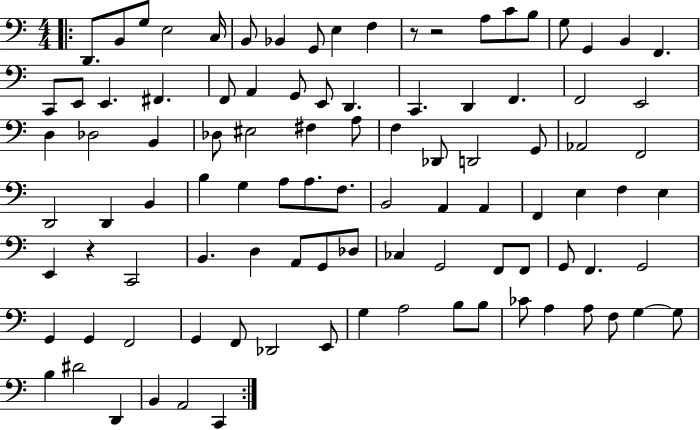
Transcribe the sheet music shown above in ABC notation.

X:1
T:
M:4/4
L:1/8
K:C clef=bass
|: D,,3/2 B,, G, E,4 C,/2 | B,, _B,,2 G,, E,2 F,2 | z z4 A, C B, | G, G,,2 B,,2 F,,3 |
C,, E,, E,,3 ^F,,3 | F,, A,,2 G,, E,, D,,3 | C,,3 D,,2 F,,3 | F,,4 E,,4 |
D,2 _D,4 B,,2 | _D, ^E,4 ^F,2 A, | F,2 _D,, =D,,4 G,, | _A,,4 F,,4 |
D,,4 D,,2 B,,2 | B,2 G,2 A, A,3/2 F,3/2 | B,,4 A,,2 A,,2 | F,,2 E,2 F,2 E,2 |
E,,2 z2 C,,4 | B,,3 D,2 A,, G,, _D, | _C,2 G,,4 F,, F,, | G,, F,,3 G,,4 |
G,,2 G,,2 F,,4 | G,,2 F,, _D,,4 E,, | G,2 A,4 B, B, | _C A,2 A, F, G,2- G, |
B,2 ^D4 =D,,2 | B,,2 A,,4 C,,2 :|